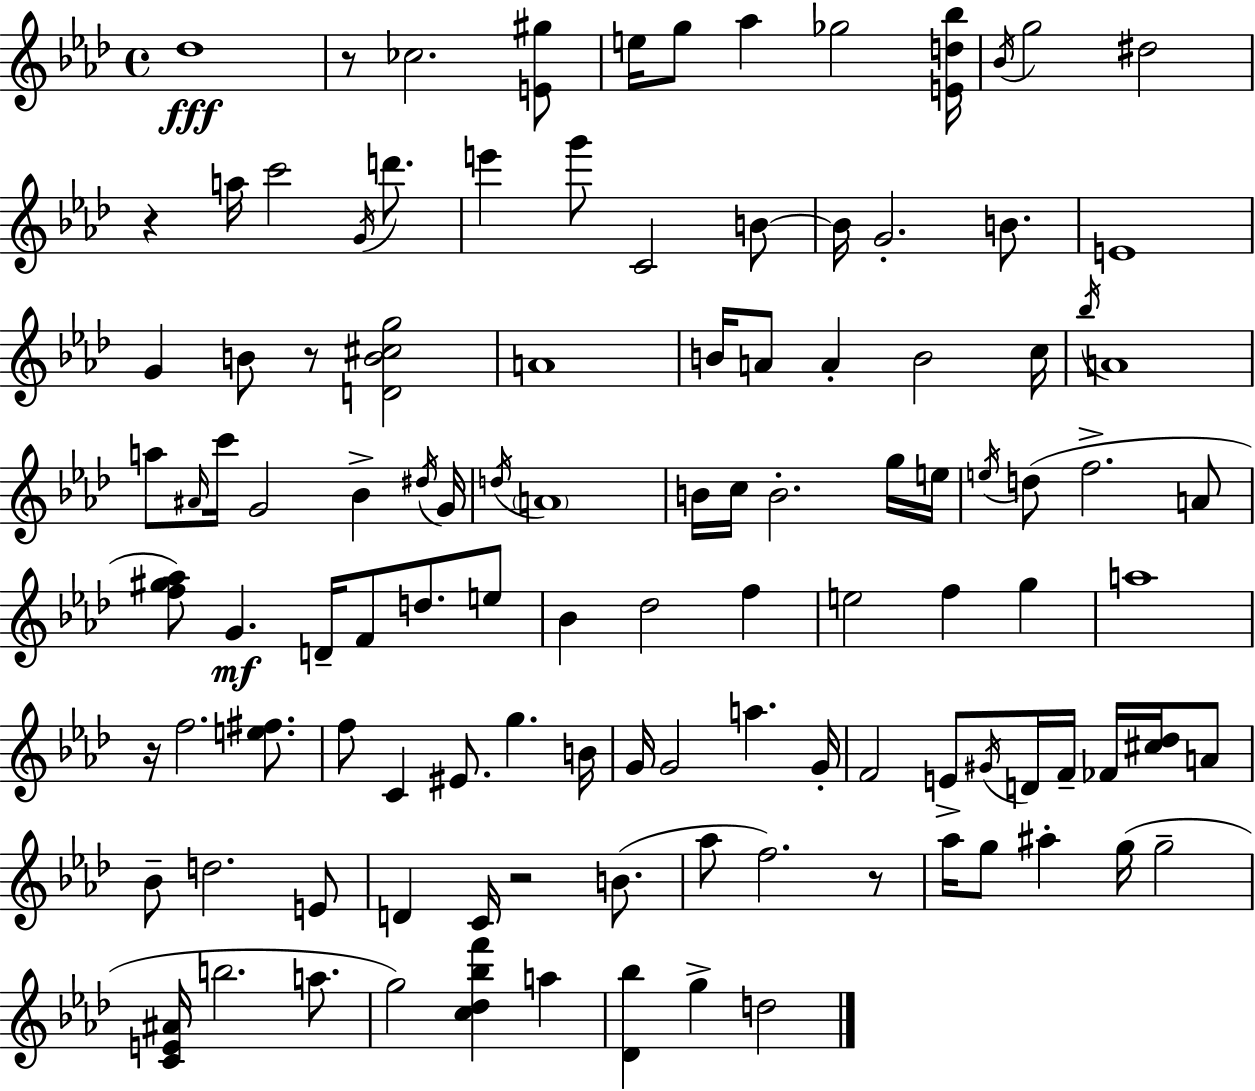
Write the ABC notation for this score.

X:1
T:
M:C
L:1/8
K:Ab
!fff!d8 | z _c6 [=E^g] | =e/2 g a2 _g4 [=E=db]/2 | {/B/2} g4 ^d4 |
z2 =a/2 c'4 {/G/2} =d'3/2 | =e'2 g' C4 =B- | =B/2 .G6 =B3/2 | =E8 |
G2 =B z [=D=B^cg]4 | =A8 | =B/2 =A .=A2 =B4 c/2 | {/b/2} =A8 |
=a {^A/2} c'/2 G4 !accent!B2 {/^d/2} G/2 | {/=d/2} =A8 | =B/2 c/2 .=B6 g/2 =e/2 | {/=e/2} (=d !accent!f6 =A |
[f^ga]) !mf!=G3 !tenuto!=D/2 F =d3/2 =e | B2 d4 f2 | =e4 f2 g2 | =a8 |
z/2 f6 [=e^f]3/2 | f C2 ^E3/2 g3 =B/2 | G/2 G4 =a3 .G/2 | F4 !accent!=E {/^G/2} =D/2 !tenuto!F/2 _F/2 [^c_d]/2 =A |
!tenuto!B =d6 =E | =D2 C/2 z4 (=B3/2 | a f6) z | a/2 g .^a2 (g/2 !tenuto!g4 |
[C=E^A]/2 =b6 =a3/2 | g4) [cdbf']2 =a2 | [Db]2 !accent!g2 =d4 |]